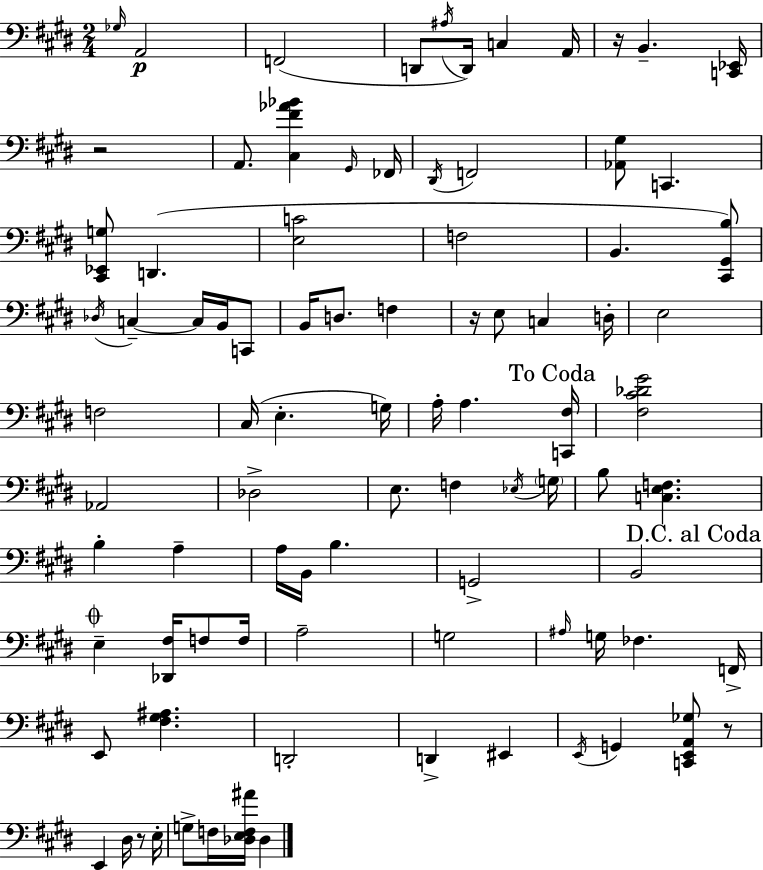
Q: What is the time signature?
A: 2/4